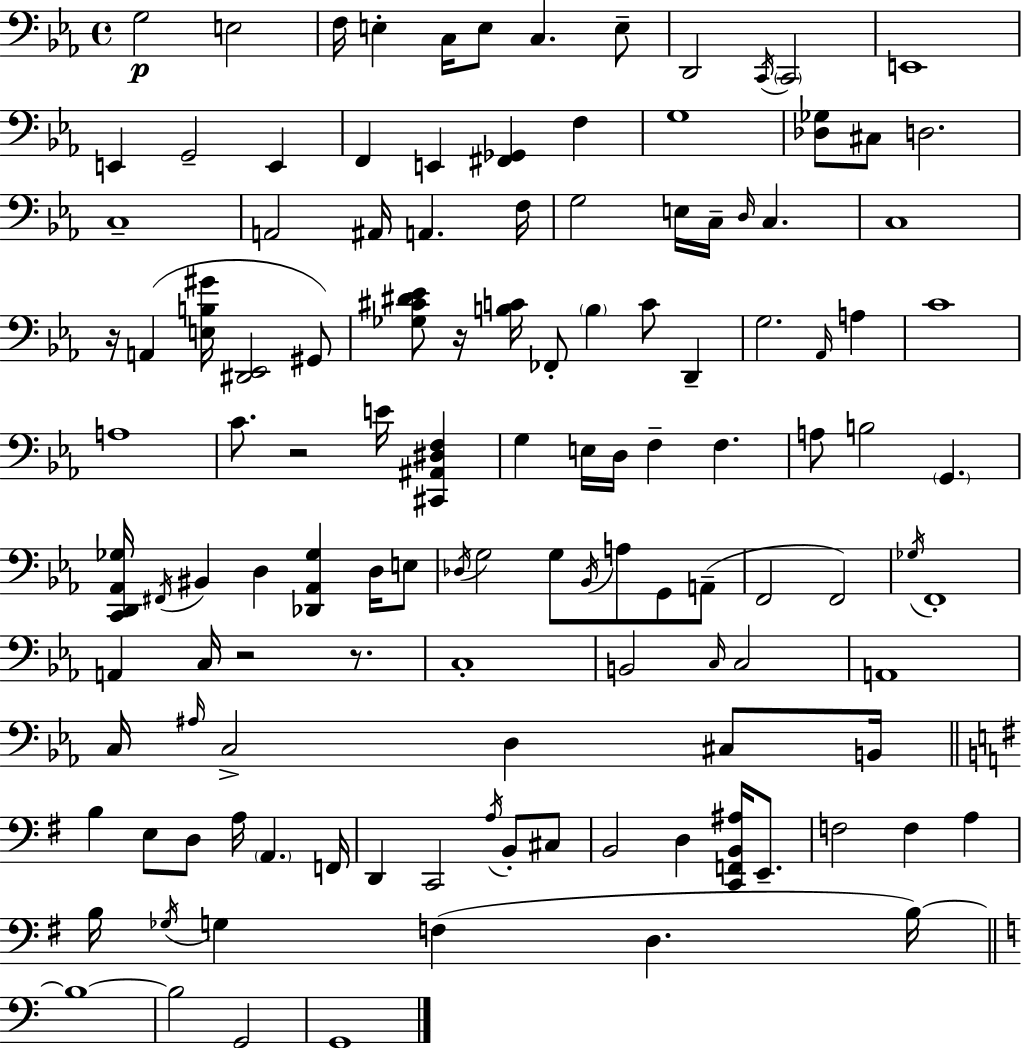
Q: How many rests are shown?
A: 5